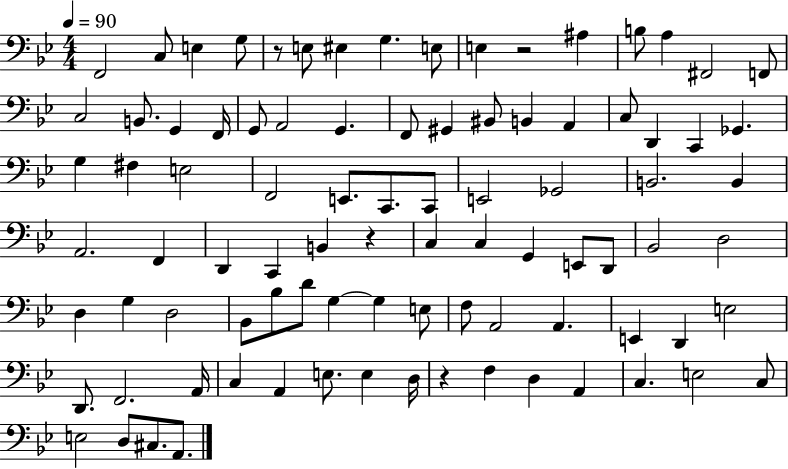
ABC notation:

X:1
T:
M:4/4
L:1/8
Q:1/4=90
K:Bb clef=bass
F,,4 C, =E,2 G, | z =E, ^E,2 G,3 =E, | =E,2 z4 ^A,2 | =B, A,2 ^F,,4 =F,, |
C,4 =B,,3/2 G,,2 F,,/2 | G,, A,,4 G,,3 | F,, ^G,,2 ^B,, =B,,2 A,,2 | C, D,,2 C,,2 _G,,3 |
G,2 ^F,2 =E,4 | F,,4 =E,,3/2 C,,3/2 C,, | =E,,4 _G,,4 | =B,,6 =B,,2 |
A,,6 F,,2 | D,,2 C,,2 =B,,2 z2 | C,2 C,2 G,,2 =E,, D,, | B,,4 D,4 |
D,2 G,2 D,4 | B,, B, D G,2- G,2 =E, | F, A,,4 A,,3 | =E,,2 D,,2 =E,4 |
D,,3/2 F,,6 A,,/2 | C,2 A,,2 =E,3/2 =E,2 D,/2 | z2 F,2 D,2 A,,2 | C,3 =E,4 C, |
=E,4 D, ^C,3/2 A,,3/2 |]